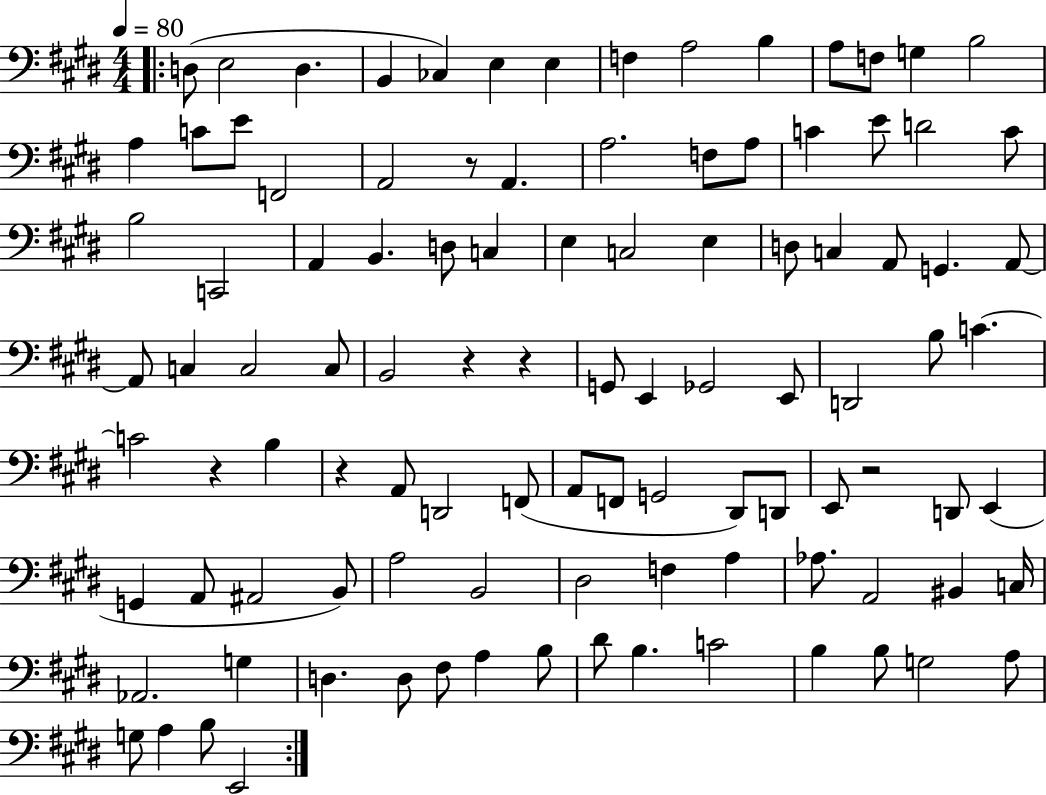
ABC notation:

X:1
T:
M:4/4
L:1/8
Q:1/4=80
K:E clef=bass
|: (=D, E,4 =D,3 | B,,2 _C,2) E,2 E,2 | =F,2 A,4 B,2 | A, =F, =G,2 B,4 |
A,2 =C E =F,,4 | A,,4 z A,,3 | A,6 =F, A, | =C2 E =D4 =C |
B,4 =C,,4 | A,,2 B,,3 =D, =C,2 | E,2 =C,4 E,2 | =D, =C,2 A,, =G,,3 A,,- |
A,, =C,2 =C,4 =C, | B,,4 z2 z2 | =G,, E,,2 _G,,4 E,, | =D,,4 B, =C3- |
=C4 z2 B,2 | z2 A,, =D,,4 (=F,, | A,, =F,, =G,,4 D,,) =D,, | E,, z4 =D,, (E,,2 |
=G,,2 A,, ^A,,4 B,,) | A,4 B,,4 | D,4 =F,2 A,2 | _A,3/2 =A,,4 ^B,,2 =C,/2 |
_A,,6 =G,2 | =D,3 =D, F, A,2 B, | D B,3 =C4 | B,2 B, =G,4 A, |
=G, A,2 B, E,,4 :|